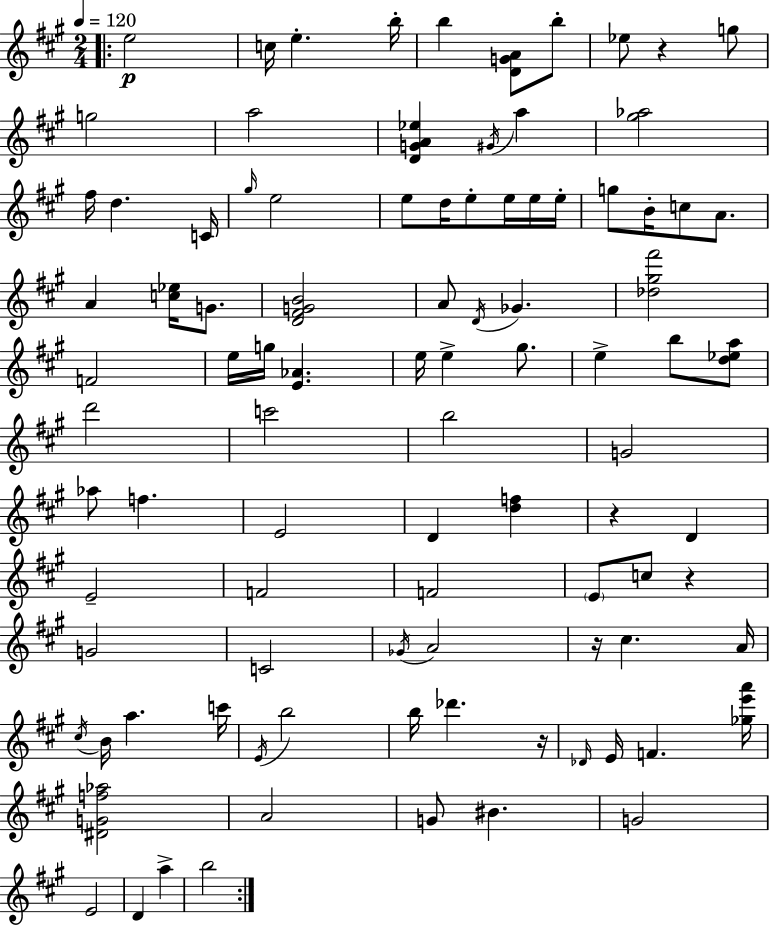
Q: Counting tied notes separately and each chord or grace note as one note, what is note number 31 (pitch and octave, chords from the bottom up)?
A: A4